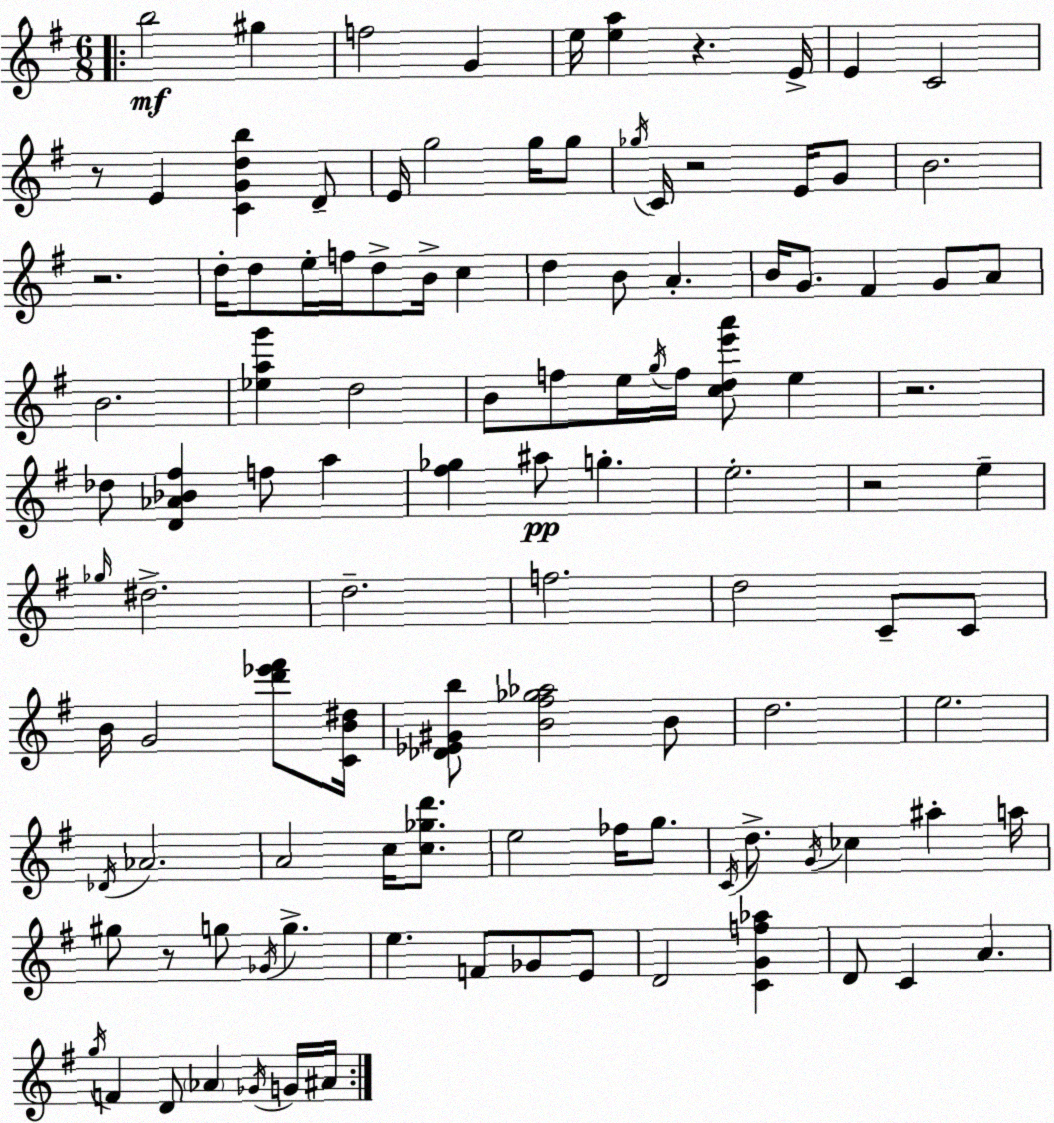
X:1
T:
M:6/8
L:1/8
K:G
|: !mf!b4 ^g2 | =f4 G2 | e/2 [ea]2 z3 !accent!E/2 | E2 C4 |
z E2 [CGdb]2 !tenuto!D | E/2 g4 g/2 g | {/_g/2} C/2 z4 E/2 =G | B6 |
z6 | .d/2 d .e/2 =f/2 !accent!d !accent!B/2 c2 | d2 B .A3 | B/2 G3/2 F2 G A |
B6 | [_eag']2 d4 | B =f e/2 {/g/2} =f/2 [cde'a'] e2 | z6 |
_d [=D_A_Bf]2 =f =a2 | [f_g]2 !pp!^a .=g3 | .e6 | z4 !tenuto!e2 |
{_g/2} !accent!^d6 | !tenuto!d6 | =f6 | d4 !tenuto!C C |
B/2 G4 [d'_e'f'] [CB^d]/2 | [_D_E^Gb] [Bf_g_a]4 B | d6 | e6 |
{/_D/2} _A6 | A4 c/2 [c_gd']3/2 | e4 _f/2 g3/2 | {/C/2} !accent!d3/2 {/G/2} _c2 .^a2 =a/2 |
^g z =g {/_G/2} !accent!=g3 | e3 =F _G E | D4 [CG=f_a]2 | D C2 A3 |
{/g/2} =F2 D _A2 {/_G/2} =G/2 ^A/2 :|